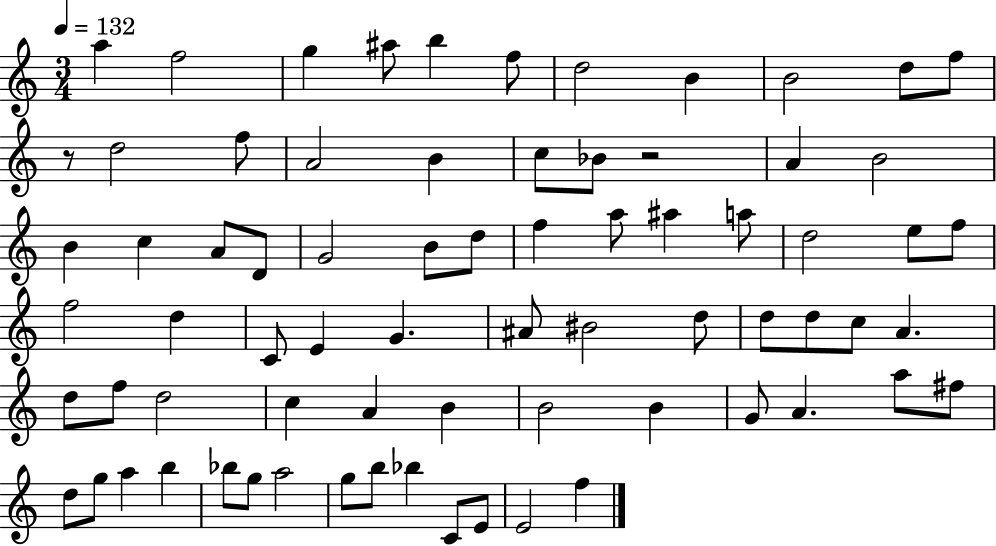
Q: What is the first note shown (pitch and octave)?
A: A5